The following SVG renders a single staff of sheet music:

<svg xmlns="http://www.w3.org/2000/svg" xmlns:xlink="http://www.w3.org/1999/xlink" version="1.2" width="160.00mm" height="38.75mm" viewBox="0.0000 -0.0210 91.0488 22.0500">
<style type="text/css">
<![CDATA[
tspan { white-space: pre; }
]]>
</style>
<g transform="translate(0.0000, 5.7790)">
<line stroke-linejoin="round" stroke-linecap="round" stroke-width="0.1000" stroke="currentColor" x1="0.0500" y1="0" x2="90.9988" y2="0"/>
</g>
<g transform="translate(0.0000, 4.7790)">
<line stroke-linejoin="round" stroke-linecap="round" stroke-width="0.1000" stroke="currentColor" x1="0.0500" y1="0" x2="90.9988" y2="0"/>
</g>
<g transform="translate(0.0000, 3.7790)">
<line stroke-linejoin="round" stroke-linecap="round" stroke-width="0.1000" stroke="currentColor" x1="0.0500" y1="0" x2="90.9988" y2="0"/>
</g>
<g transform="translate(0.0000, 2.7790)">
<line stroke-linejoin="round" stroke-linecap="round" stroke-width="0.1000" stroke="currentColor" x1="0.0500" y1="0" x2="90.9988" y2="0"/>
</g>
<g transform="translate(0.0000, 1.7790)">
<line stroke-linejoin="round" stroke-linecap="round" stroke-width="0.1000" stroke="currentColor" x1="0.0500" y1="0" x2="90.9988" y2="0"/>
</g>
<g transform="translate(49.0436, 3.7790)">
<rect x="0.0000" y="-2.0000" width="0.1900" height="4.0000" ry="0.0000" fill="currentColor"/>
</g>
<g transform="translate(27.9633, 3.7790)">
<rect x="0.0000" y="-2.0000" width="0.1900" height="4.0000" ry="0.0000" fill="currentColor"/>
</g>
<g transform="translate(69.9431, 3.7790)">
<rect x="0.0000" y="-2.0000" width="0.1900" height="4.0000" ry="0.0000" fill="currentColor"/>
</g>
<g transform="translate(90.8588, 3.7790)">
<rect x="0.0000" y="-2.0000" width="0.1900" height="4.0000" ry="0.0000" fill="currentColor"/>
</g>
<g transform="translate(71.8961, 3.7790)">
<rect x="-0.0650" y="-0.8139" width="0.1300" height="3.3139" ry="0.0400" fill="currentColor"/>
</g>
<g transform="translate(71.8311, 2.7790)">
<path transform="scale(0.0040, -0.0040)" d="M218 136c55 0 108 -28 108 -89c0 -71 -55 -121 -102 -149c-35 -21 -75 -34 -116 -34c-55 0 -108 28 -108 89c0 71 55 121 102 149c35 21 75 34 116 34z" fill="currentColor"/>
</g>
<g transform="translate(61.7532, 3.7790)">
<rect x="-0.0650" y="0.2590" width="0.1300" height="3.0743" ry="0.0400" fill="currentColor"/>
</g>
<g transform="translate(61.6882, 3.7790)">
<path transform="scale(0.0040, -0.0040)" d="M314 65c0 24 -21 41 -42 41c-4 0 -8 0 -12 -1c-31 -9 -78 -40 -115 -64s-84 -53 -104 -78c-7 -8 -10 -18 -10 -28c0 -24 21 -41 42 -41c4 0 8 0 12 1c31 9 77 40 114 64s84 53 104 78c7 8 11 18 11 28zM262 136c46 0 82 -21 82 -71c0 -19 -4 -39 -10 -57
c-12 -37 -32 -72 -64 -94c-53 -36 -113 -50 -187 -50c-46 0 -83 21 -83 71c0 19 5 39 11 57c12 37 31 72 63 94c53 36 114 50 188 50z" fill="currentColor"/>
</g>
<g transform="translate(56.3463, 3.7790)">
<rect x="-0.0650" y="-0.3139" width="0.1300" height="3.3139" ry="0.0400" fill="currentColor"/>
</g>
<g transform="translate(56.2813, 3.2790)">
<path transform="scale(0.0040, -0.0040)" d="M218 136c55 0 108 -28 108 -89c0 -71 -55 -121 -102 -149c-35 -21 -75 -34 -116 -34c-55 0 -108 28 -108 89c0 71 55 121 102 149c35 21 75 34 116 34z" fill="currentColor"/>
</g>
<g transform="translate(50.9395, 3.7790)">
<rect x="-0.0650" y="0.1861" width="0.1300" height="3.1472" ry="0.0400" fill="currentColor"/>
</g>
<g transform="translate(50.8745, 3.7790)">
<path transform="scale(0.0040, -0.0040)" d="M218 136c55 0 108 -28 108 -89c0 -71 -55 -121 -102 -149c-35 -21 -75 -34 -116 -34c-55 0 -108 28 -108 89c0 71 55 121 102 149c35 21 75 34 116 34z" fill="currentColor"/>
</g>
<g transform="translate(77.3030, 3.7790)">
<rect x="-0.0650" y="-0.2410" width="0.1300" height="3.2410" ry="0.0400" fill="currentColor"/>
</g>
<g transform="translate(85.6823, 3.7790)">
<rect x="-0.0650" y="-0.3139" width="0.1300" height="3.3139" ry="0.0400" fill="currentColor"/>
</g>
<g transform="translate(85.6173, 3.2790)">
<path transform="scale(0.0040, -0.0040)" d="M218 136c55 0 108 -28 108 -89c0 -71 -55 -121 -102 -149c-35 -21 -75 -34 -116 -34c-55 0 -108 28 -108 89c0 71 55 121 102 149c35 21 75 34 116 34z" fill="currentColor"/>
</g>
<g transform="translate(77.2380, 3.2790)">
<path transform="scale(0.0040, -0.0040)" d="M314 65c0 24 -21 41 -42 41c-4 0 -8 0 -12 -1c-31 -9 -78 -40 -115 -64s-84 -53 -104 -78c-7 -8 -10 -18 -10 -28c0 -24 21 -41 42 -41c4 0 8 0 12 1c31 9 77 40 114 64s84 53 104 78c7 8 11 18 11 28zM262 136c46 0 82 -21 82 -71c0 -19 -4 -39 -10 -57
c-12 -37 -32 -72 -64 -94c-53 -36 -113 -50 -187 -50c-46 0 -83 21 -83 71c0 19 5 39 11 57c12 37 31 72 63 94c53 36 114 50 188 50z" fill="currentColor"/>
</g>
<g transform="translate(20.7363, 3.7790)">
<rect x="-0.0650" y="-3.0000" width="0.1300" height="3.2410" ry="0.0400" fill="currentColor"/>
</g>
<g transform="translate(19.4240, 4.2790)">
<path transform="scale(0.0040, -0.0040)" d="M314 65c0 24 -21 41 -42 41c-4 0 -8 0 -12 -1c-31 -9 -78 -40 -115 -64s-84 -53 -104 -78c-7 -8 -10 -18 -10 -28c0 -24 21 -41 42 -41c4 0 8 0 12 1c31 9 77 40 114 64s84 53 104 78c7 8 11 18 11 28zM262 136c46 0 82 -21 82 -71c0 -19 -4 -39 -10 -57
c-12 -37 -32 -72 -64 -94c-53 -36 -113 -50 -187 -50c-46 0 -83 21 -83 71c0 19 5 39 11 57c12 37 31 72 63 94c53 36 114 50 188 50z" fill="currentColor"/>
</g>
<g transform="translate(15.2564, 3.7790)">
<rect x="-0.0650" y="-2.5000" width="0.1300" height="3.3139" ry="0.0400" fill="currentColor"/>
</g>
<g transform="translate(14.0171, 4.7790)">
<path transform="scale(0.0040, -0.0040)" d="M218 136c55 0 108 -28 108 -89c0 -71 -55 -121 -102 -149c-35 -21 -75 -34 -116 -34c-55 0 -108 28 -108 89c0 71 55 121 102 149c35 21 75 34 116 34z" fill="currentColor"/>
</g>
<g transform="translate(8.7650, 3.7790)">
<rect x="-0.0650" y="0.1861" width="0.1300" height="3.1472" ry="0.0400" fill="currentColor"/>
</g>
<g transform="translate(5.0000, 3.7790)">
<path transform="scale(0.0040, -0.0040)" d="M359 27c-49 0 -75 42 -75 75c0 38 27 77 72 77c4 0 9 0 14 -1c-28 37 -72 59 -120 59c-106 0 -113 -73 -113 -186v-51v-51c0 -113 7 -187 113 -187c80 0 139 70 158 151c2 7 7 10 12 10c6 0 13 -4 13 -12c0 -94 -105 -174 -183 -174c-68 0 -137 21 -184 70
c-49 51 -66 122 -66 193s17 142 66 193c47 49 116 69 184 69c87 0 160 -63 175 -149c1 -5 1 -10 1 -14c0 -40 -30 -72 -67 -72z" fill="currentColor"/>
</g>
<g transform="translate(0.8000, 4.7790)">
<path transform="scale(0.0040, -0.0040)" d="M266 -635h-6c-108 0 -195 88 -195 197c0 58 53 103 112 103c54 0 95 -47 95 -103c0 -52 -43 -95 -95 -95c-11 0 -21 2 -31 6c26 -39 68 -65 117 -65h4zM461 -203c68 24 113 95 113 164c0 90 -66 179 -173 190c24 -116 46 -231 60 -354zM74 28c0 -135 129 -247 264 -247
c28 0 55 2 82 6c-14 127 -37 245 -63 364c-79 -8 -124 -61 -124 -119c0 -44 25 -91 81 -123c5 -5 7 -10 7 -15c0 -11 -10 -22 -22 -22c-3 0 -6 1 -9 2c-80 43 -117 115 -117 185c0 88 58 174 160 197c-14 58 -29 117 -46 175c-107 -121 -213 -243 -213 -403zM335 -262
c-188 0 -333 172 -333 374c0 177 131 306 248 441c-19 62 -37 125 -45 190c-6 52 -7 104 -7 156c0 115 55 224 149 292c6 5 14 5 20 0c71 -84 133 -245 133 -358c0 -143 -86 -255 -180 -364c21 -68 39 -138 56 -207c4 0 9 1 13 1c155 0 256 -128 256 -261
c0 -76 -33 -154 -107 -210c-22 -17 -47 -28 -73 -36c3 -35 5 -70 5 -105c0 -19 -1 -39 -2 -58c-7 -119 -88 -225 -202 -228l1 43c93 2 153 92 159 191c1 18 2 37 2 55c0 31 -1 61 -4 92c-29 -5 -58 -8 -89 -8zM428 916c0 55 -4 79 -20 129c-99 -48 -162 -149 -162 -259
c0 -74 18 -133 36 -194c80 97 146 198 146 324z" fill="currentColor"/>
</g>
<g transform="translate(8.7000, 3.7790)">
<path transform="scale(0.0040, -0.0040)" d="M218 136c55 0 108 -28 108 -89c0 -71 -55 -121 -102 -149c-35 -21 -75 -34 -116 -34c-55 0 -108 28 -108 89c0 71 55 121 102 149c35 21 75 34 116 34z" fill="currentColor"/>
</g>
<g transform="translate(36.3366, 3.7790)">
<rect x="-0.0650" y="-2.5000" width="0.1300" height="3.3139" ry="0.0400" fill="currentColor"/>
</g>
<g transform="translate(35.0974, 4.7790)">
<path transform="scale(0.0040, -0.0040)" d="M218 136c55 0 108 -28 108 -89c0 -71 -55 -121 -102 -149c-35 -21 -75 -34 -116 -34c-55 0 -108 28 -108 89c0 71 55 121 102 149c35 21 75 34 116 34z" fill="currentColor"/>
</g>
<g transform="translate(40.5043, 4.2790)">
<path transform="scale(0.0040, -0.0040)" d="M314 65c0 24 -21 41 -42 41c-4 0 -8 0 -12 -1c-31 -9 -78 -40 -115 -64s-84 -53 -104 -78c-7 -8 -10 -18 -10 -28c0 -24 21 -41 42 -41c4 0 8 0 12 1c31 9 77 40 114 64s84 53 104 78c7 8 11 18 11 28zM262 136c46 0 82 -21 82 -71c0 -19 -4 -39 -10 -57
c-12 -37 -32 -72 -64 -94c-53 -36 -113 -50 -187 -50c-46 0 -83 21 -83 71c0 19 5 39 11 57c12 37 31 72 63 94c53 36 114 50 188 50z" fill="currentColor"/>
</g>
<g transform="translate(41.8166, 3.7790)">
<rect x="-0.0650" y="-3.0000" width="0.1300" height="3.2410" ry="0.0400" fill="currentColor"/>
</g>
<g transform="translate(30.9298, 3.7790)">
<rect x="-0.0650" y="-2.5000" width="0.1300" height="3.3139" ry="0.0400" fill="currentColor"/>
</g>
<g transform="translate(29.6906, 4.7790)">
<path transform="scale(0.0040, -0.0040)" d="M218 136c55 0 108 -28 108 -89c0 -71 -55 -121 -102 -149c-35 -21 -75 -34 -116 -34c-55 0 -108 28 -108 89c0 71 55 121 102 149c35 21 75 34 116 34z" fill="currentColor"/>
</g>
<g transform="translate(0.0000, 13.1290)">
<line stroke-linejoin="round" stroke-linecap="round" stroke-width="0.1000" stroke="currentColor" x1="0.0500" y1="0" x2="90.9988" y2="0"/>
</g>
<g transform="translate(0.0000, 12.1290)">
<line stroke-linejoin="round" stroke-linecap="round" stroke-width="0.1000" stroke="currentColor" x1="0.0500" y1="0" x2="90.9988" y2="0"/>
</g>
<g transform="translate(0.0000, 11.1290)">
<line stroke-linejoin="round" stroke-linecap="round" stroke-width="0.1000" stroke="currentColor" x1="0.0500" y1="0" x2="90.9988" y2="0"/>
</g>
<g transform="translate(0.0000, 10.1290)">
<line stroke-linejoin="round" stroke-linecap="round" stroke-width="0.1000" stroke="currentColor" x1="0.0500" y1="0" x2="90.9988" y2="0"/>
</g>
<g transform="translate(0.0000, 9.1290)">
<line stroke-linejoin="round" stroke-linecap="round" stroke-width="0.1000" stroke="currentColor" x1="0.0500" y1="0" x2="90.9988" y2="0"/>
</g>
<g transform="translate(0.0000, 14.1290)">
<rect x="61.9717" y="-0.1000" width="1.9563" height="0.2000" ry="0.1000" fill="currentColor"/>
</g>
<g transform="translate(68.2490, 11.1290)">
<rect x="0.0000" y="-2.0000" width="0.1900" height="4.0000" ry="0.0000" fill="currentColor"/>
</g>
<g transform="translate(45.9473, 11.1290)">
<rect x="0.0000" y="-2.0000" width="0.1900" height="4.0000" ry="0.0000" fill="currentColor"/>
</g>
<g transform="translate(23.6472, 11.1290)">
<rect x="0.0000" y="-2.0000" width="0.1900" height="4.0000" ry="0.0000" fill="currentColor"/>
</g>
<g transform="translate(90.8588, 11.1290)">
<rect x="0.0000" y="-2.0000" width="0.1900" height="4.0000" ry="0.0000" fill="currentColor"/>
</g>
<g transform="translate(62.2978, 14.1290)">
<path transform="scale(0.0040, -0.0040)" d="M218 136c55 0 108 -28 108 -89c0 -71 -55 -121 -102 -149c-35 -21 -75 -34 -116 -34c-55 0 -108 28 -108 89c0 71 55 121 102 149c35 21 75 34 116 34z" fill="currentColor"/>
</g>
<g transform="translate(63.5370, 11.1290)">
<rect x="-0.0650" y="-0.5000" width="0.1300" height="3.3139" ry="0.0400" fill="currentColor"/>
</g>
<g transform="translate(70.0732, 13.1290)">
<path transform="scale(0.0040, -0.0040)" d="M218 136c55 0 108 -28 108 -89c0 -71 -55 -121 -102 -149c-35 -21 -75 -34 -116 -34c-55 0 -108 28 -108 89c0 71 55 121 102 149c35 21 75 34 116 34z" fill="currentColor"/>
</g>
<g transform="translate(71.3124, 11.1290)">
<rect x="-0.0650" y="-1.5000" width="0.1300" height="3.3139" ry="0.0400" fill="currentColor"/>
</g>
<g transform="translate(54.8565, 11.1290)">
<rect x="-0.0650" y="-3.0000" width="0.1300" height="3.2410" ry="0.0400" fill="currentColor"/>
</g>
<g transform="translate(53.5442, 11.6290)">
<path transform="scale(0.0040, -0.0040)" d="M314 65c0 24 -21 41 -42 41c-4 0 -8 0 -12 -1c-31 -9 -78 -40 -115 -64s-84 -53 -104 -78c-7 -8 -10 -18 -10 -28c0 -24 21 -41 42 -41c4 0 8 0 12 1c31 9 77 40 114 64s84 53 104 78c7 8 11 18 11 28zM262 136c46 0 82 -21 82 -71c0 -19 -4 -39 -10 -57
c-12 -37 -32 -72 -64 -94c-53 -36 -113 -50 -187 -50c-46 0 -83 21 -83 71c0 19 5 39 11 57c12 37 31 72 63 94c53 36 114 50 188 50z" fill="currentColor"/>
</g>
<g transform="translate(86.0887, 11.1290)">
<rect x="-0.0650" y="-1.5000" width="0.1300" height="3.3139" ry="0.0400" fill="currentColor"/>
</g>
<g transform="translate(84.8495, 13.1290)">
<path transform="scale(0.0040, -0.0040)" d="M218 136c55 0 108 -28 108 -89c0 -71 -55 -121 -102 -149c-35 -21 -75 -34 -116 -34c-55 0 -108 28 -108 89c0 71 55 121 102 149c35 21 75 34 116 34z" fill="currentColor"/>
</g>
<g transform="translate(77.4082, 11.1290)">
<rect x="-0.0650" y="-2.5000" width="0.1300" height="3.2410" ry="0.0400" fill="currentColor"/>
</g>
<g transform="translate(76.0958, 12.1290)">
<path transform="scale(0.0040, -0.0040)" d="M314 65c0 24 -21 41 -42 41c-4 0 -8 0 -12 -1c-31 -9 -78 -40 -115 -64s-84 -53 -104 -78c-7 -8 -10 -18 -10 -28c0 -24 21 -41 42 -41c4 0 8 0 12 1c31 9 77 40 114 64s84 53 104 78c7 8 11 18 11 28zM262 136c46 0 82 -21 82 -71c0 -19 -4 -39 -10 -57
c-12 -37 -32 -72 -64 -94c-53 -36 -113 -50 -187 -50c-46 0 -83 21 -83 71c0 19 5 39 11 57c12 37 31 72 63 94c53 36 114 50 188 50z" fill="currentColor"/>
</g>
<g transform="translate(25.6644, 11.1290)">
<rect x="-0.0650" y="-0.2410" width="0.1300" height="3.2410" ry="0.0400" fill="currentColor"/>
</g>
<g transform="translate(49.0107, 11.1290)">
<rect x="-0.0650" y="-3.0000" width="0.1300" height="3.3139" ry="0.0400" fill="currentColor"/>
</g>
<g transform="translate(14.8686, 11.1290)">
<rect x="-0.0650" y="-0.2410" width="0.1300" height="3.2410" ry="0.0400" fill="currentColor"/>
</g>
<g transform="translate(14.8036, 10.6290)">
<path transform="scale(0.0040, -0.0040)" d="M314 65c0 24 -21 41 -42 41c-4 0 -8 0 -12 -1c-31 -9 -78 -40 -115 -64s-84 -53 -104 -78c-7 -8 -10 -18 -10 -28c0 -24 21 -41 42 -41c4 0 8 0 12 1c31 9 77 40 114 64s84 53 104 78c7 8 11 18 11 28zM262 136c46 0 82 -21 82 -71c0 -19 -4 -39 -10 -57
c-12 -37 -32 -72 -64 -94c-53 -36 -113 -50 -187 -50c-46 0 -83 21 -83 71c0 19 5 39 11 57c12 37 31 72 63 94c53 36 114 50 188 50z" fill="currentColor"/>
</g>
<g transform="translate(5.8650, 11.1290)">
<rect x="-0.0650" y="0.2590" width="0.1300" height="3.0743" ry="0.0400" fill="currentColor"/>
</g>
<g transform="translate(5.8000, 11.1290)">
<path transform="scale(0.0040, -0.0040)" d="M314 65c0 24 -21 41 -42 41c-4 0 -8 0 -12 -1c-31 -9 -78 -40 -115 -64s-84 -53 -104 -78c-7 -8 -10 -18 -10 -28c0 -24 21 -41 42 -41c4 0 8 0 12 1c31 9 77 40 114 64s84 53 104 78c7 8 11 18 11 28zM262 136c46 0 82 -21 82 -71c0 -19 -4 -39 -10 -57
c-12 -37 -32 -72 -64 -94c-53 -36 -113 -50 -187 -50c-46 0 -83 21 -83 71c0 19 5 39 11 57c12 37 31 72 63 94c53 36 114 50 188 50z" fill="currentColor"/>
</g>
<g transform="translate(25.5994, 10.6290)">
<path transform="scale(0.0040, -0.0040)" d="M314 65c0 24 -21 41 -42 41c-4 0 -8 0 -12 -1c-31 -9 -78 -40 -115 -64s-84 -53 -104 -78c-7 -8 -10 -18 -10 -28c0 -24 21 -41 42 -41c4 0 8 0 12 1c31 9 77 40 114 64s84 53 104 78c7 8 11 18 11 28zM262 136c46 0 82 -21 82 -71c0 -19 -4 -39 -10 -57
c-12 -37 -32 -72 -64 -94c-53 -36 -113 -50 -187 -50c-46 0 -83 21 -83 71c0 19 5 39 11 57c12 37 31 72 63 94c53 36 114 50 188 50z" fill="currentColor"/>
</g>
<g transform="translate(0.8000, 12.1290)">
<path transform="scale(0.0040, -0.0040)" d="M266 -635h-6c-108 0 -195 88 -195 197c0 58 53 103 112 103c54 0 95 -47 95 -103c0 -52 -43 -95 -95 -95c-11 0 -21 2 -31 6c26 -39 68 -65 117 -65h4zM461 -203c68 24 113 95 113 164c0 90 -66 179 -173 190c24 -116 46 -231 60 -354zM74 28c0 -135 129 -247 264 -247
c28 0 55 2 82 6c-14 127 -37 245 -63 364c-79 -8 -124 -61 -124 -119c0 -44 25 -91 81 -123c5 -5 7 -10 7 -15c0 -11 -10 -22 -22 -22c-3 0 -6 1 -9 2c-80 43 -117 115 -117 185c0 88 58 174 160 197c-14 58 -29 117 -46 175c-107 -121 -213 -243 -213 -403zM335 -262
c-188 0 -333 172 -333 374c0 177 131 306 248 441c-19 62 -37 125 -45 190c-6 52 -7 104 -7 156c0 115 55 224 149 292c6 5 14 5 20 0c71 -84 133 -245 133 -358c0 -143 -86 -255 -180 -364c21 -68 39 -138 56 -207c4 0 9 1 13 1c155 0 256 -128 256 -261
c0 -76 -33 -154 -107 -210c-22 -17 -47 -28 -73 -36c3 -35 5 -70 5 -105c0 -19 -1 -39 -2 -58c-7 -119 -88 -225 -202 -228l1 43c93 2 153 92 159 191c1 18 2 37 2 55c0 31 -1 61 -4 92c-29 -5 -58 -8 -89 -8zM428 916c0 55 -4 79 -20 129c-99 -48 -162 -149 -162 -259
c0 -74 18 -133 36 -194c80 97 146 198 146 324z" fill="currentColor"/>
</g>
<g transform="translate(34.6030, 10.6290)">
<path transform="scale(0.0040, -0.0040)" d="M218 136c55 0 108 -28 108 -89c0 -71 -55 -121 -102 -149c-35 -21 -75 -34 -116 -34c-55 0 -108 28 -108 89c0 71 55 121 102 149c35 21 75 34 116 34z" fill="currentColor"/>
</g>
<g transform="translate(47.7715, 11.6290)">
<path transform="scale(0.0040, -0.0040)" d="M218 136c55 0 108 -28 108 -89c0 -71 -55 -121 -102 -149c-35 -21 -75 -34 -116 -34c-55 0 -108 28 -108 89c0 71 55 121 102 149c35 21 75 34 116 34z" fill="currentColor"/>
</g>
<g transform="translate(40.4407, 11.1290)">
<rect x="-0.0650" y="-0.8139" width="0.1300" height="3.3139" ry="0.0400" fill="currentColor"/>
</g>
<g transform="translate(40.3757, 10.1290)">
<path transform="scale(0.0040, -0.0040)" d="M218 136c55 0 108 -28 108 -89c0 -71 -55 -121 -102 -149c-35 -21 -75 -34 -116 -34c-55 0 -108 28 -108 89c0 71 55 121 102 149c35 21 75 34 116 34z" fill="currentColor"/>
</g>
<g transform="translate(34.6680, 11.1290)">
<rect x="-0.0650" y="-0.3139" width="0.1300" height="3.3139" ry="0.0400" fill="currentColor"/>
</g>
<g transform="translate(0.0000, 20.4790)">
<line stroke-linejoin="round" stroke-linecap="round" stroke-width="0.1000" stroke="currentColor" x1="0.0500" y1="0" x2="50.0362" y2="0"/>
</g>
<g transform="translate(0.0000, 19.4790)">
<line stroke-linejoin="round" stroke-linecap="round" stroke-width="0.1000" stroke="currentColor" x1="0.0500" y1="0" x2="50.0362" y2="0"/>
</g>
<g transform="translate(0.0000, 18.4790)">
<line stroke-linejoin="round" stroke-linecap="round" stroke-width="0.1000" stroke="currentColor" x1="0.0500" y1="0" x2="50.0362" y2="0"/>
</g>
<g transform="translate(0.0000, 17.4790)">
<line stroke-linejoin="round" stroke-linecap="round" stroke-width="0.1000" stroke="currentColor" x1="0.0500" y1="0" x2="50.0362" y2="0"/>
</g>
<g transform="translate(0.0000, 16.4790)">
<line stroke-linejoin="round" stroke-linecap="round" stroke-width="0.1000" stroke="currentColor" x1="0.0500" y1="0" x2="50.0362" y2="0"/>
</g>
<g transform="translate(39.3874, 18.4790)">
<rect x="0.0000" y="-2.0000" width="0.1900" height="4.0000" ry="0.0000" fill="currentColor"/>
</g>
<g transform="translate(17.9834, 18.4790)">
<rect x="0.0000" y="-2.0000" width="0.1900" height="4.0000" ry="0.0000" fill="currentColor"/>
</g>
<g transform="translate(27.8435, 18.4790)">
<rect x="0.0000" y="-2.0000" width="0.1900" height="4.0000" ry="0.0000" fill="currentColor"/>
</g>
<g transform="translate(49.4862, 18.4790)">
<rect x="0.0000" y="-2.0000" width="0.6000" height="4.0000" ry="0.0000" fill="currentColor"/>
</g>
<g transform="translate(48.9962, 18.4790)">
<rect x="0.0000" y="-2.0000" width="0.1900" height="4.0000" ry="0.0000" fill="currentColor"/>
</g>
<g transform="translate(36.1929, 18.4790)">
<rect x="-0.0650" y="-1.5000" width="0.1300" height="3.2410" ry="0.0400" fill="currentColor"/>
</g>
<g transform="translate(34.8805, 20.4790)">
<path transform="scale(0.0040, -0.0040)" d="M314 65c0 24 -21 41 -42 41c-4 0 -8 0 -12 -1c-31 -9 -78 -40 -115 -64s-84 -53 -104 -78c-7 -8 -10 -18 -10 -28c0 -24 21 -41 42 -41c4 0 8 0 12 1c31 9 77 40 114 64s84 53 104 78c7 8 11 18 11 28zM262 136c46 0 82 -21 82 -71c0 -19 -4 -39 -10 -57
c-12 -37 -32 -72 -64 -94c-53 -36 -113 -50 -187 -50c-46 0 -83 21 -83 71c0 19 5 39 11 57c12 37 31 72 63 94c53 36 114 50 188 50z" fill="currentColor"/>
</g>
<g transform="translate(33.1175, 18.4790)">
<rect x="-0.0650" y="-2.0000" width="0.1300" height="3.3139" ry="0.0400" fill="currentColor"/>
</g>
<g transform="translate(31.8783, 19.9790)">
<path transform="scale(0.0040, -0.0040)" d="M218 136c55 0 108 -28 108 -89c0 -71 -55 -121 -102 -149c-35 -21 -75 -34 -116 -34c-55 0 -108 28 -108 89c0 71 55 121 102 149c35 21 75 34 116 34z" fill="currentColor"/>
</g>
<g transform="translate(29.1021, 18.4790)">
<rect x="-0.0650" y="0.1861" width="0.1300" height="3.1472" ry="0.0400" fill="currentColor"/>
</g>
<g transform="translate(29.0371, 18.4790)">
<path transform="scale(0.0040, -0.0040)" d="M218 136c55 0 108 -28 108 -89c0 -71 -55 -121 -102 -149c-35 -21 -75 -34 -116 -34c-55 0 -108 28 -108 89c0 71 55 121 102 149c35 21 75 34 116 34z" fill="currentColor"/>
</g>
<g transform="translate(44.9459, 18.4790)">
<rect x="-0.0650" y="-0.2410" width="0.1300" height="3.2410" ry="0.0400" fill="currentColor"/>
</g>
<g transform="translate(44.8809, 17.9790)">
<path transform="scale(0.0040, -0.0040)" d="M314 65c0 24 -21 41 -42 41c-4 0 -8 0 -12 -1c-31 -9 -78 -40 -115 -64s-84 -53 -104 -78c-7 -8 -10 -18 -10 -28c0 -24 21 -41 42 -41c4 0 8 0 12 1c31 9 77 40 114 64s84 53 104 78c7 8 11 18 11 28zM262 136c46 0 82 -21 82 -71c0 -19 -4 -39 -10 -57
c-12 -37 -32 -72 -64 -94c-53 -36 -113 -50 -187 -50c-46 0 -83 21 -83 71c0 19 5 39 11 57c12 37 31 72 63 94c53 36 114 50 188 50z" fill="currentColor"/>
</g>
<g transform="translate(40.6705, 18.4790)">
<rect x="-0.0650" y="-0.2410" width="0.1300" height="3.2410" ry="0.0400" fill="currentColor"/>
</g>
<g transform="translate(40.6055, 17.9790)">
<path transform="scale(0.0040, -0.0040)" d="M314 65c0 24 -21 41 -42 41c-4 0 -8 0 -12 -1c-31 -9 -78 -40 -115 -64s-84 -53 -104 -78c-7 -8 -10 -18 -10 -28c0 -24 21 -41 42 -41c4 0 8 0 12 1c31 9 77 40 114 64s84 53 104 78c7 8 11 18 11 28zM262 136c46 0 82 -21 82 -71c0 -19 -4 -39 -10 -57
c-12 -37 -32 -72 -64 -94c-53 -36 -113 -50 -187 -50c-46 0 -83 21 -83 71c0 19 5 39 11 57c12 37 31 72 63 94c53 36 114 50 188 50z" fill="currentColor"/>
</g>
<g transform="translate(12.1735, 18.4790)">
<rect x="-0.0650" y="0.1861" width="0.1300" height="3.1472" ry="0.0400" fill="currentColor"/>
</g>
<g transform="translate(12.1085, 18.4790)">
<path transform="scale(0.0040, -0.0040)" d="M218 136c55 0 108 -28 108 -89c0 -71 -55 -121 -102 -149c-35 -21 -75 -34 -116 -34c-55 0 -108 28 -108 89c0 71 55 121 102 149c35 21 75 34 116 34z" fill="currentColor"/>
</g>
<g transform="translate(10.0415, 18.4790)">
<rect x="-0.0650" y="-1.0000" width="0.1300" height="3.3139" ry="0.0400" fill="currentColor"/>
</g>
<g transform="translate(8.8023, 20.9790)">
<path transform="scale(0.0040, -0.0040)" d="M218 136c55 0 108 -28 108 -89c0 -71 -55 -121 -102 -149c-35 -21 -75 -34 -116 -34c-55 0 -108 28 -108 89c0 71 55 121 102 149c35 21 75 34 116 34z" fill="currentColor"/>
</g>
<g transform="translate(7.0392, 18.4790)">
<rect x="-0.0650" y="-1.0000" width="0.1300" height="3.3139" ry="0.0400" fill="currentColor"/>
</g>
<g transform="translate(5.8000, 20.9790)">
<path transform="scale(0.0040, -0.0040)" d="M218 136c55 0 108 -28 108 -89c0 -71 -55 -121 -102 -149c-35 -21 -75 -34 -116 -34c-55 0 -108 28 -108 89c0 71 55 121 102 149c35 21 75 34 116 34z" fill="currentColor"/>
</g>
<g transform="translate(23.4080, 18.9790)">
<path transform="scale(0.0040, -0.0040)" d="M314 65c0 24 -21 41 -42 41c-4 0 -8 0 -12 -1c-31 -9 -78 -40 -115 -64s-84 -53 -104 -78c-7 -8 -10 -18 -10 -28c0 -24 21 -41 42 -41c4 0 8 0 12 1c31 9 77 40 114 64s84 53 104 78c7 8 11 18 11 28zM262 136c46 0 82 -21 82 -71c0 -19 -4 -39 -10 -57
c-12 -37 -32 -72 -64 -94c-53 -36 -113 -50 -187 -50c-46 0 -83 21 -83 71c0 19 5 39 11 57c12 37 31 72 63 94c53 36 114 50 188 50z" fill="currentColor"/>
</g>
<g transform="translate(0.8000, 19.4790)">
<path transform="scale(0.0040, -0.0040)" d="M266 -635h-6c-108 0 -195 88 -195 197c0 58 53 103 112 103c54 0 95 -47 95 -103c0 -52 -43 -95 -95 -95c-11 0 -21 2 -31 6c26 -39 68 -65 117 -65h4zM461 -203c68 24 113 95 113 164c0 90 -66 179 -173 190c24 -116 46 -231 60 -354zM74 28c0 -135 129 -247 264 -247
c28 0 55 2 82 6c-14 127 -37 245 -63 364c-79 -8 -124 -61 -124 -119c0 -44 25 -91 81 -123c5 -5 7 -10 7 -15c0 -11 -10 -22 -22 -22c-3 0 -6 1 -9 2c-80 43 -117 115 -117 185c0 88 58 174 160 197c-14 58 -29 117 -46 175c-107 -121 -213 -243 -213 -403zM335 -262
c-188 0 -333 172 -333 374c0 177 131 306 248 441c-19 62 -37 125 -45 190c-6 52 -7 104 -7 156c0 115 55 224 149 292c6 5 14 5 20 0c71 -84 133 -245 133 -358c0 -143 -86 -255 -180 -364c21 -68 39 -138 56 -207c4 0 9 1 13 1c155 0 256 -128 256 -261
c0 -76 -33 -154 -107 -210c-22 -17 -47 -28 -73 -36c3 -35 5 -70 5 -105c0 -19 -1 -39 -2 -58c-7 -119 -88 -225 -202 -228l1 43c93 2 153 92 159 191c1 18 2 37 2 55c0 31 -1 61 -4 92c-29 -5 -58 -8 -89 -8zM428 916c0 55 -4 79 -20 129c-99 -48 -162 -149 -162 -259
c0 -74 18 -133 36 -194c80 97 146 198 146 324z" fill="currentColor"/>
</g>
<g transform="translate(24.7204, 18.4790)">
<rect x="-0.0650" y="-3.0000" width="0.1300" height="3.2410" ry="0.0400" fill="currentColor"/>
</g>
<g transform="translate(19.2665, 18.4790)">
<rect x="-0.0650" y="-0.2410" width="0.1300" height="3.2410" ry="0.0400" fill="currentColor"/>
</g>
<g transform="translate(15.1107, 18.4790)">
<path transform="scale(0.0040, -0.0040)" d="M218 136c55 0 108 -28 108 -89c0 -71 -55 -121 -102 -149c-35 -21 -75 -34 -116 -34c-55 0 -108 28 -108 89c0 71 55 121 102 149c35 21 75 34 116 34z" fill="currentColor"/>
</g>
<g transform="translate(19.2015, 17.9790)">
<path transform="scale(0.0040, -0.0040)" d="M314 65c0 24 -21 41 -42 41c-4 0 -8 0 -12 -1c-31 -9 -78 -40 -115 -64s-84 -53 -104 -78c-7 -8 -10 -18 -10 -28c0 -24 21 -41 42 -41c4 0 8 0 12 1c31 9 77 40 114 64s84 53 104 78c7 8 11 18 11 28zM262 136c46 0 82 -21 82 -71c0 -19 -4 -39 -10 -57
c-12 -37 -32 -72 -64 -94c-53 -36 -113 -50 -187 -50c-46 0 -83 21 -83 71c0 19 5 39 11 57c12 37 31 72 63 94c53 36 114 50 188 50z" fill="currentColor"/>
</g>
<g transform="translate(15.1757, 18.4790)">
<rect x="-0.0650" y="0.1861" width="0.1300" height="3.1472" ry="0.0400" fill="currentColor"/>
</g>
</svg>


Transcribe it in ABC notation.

X:1
T:
M:C
L:1/8
K:C
B2 G2 A4 | G2 G2 A4 | B2 c2 B4 | d2 c4 c2 |
B4 c4 | c4 c2 d2 | A2 A4 C2 | E2 G4 E2 |
D2 D2 B2 B2 | c4 A4 | B2 F2 E4 | c4 c4 |]